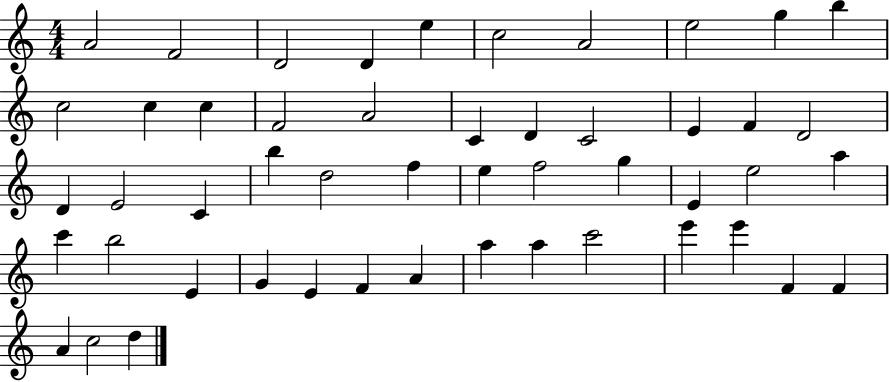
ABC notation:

X:1
T:
M:4/4
L:1/8
K:C
A4 F4 | D4 D2 e2 | c4 A4 | e4 g2 b2 |
c4 c2 c2 | F4 A4 | C2 D2 C4 | E2 F2 D4 |
D2 E4 C2 | b2 d4 f2 | e2 f4 g2 | E2 e4 a2 |
c'2 b4 E2 | G2 E2 F2 A2 | a2 a2 c'4 | e'2 e'2 F2 F2 |
A2 c4 d2 |]